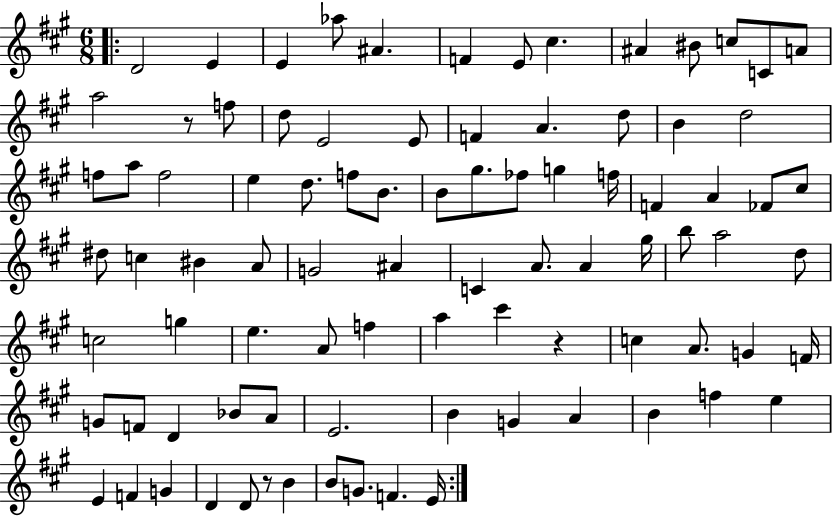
D4/h E4/q E4/q Ab5/e A#4/q. F4/q E4/e C#5/q. A#4/q B#4/e C5/e C4/e A4/e A5/h R/e F5/e D5/e E4/h E4/e F4/q A4/q. D5/e B4/q D5/h F5/e A5/e F5/h E5/q D5/e. F5/e B4/e. B4/e G#5/e. Fb5/e G5/q F5/s F4/q A4/q Fb4/e C#5/e D#5/e C5/q B#4/q A4/e G4/h A#4/q C4/q A4/e. A4/q G#5/s B5/e A5/h D5/e C5/h G5/q E5/q. A4/e F5/q A5/q C#6/q R/q C5/q A4/e. G4/q F4/s G4/e F4/e D4/q Bb4/e A4/e E4/h. B4/q G4/q A4/q B4/q F5/q E5/q E4/q F4/q G4/q D4/q D4/e R/e B4/q B4/e G4/e. F4/q. E4/s